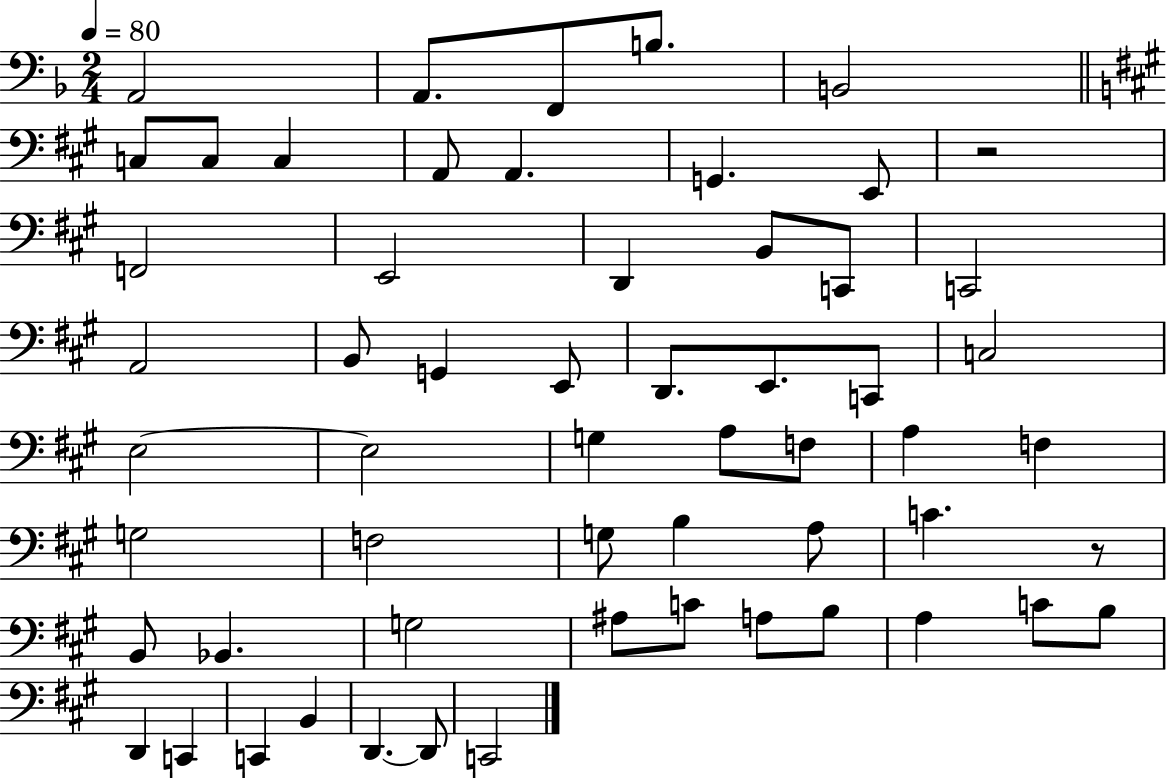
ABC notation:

X:1
T:
M:2/4
L:1/8
Q:1/4=80
K:F clef=bass
A,,4 | A,,3/2 F,, =B,3/2 | =B,,4 ||
K:A clef=bass
=C, =C, =C,2 | A,, A,,3 | =G,,3 E,, | z4 |
=F,,4 | E,,4 | D,,2 B,, =C,, | =C,,4 |
A,,4 | B,, =G,,2 E,, | D,,3/2 E,,3/2 =C,, | =C,4 |
E,4- | E,4 | =G,2 A, =F, | A,2 =F,2 |
=G,4 | =F,4 | =G, B,2 A, | =C3 z |
B,, _B,,3 | =G,4 | ^A, =C =A, B, | A,2 =C B, |
D,,2 =C,,2 | =C,,2 B,,2 | D,,3- D,, | =C,,4 |]